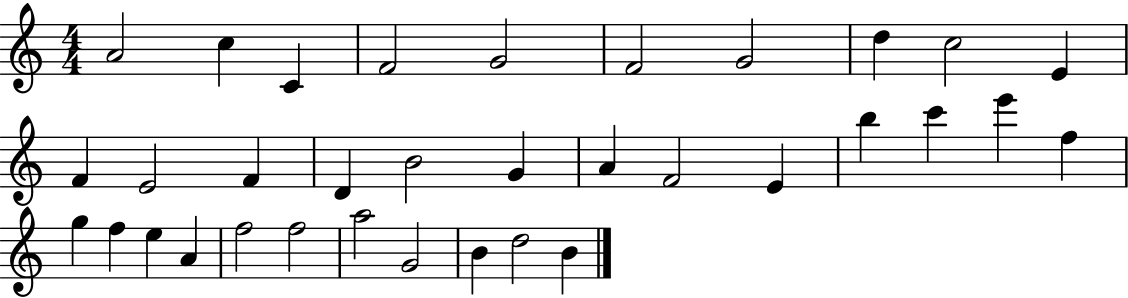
A4/h C5/q C4/q F4/h G4/h F4/h G4/h D5/q C5/h E4/q F4/q E4/h F4/q D4/q B4/h G4/q A4/q F4/h E4/q B5/q C6/q E6/q F5/q G5/q F5/q E5/q A4/q F5/h F5/h A5/h G4/h B4/q D5/h B4/q